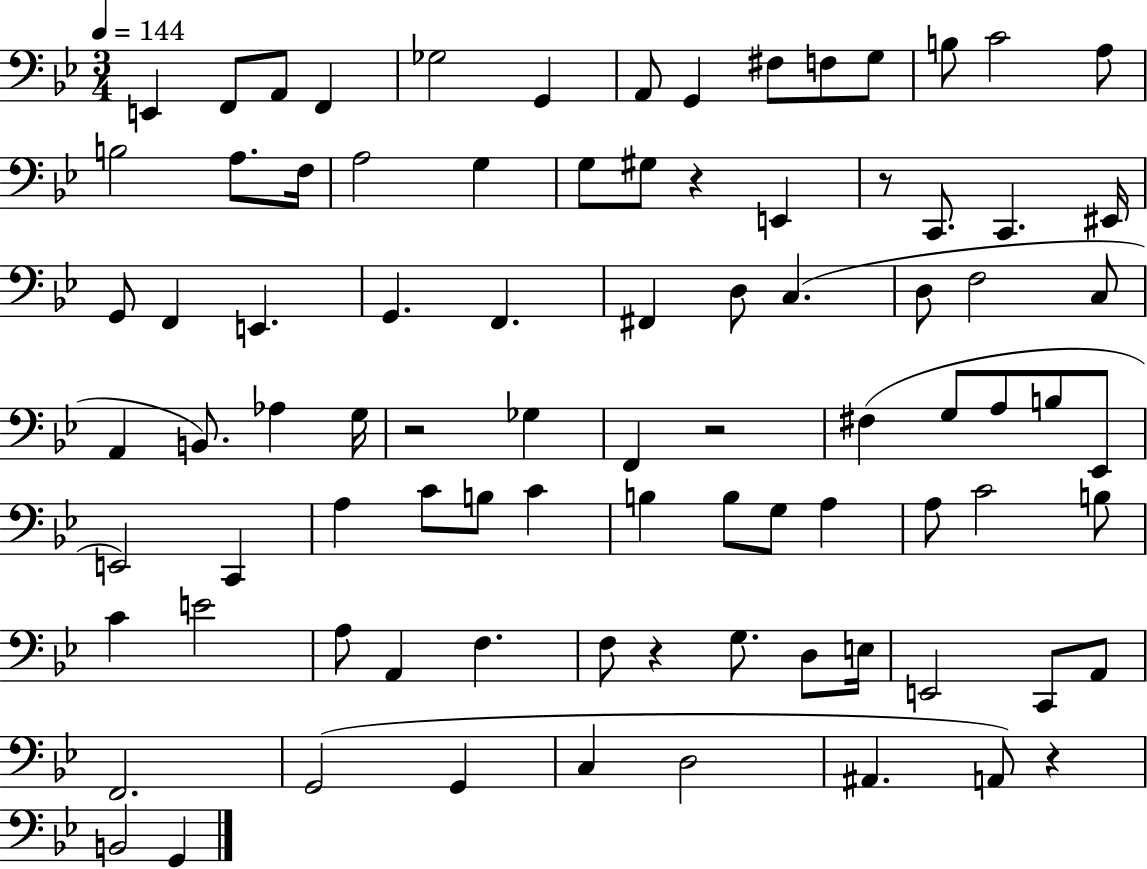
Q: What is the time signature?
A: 3/4